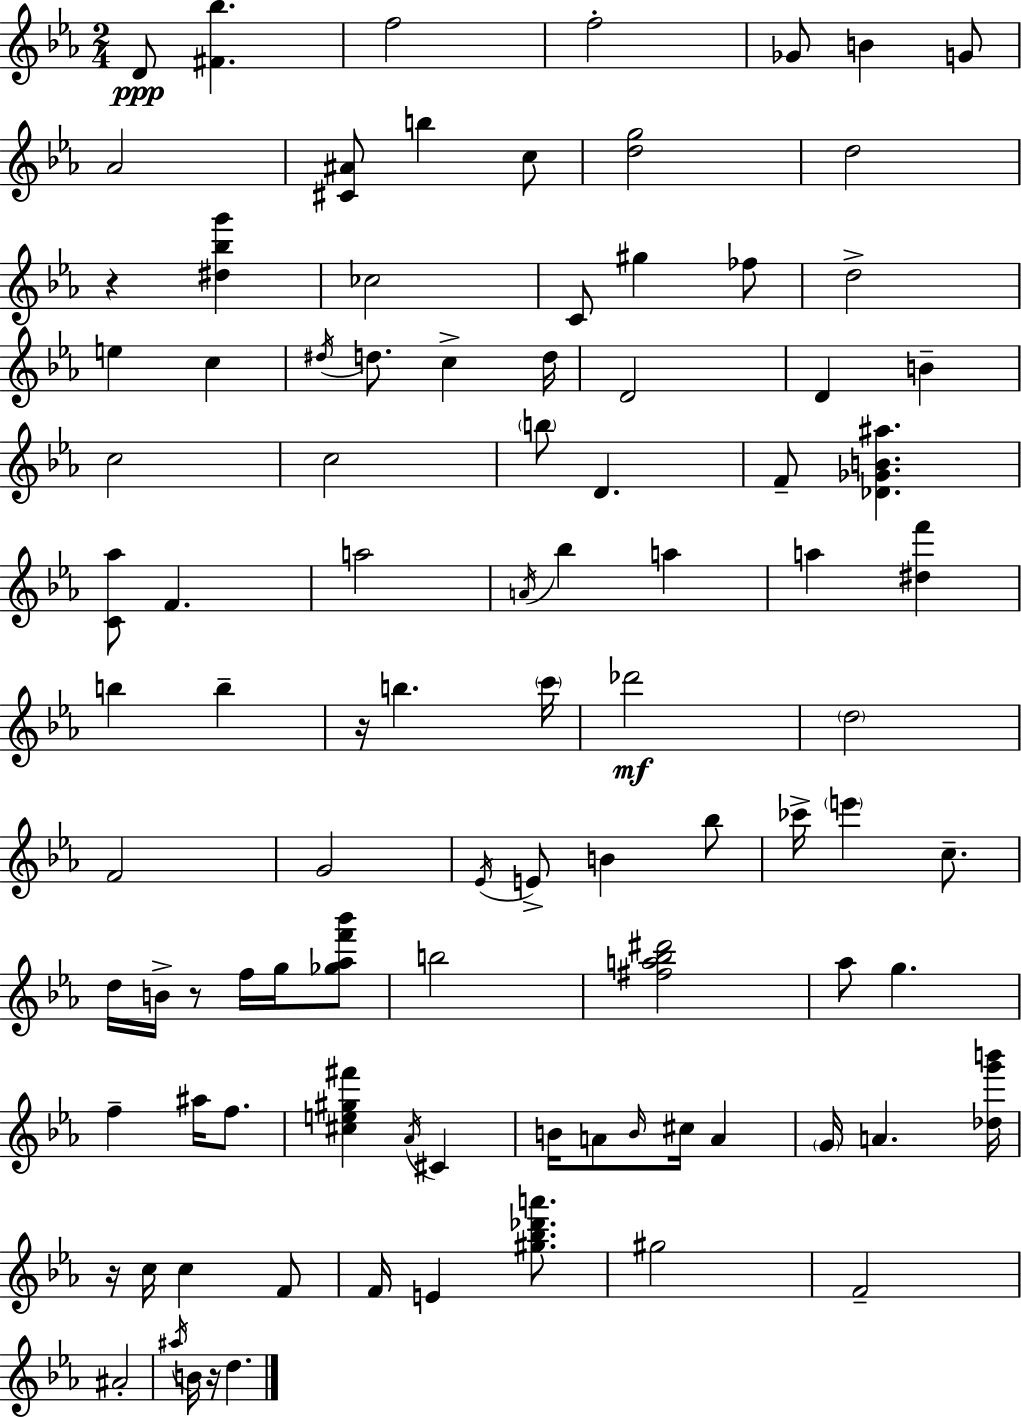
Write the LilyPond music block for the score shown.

{
  \clef treble
  \numericTimeSignature
  \time 2/4
  \key ees \major
  d'8\ppp <fis' bes''>4. | f''2 | f''2-. | ges'8 b'4 g'8 | \break aes'2 | <cis' ais'>8 b''4 c''8 | <d'' g''>2 | d''2 | \break r4 <dis'' bes'' g'''>4 | ces''2 | c'8 gis''4 fes''8 | d''2-> | \break e''4 c''4 | \acciaccatura { dis''16 } d''8. c''4-> d''16 | d'2 | d'4 b'4-- | \break c''2 | c''2 | \parenthesize b''8 d'4. | f'8-- <des' ges' b' ais''>4. | \break <c' aes''>8 f'4. | a''2 | \acciaccatura { a'16 } bes''4 a''4 | a''4 <dis'' f'''>4 | \break b''4 b''4-- | r16 b''4. \parenthesize c'''16 | des'''2\mf | \parenthesize d''2 | \break f'2 | g'2 | \acciaccatura { ees'16 } e'8-> b'4 bes''8 | ces'''16-> \parenthesize e'''4 c''8.-- | \break d''16 b'16-> r8 f''16 g''16 <ges'' aes'' f''' bes'''>8 | b''2 | <fis'' a'' bes'' dis'''>2 | aes''8 g''4. | \break f''4-- ais''16 f''8. | <cis'' e'' gis'' fis'''>4 \acciaccatura { aes'16 } cis'4 | b'16 a'8 \grace { b'16 } cis''16 a'4 | \parenthesize g'16 a'4. <des'' g''' b'''>16 | \break r16 c''16 c''4 f'8 | f'16 e'4 <gis'' bes'' des''' a'''>8. | gis''2 | f'2-- | \break ais'2-. | \acciaccatura { ais''16 } b'16 r16 d''4. | \bar "|."
}